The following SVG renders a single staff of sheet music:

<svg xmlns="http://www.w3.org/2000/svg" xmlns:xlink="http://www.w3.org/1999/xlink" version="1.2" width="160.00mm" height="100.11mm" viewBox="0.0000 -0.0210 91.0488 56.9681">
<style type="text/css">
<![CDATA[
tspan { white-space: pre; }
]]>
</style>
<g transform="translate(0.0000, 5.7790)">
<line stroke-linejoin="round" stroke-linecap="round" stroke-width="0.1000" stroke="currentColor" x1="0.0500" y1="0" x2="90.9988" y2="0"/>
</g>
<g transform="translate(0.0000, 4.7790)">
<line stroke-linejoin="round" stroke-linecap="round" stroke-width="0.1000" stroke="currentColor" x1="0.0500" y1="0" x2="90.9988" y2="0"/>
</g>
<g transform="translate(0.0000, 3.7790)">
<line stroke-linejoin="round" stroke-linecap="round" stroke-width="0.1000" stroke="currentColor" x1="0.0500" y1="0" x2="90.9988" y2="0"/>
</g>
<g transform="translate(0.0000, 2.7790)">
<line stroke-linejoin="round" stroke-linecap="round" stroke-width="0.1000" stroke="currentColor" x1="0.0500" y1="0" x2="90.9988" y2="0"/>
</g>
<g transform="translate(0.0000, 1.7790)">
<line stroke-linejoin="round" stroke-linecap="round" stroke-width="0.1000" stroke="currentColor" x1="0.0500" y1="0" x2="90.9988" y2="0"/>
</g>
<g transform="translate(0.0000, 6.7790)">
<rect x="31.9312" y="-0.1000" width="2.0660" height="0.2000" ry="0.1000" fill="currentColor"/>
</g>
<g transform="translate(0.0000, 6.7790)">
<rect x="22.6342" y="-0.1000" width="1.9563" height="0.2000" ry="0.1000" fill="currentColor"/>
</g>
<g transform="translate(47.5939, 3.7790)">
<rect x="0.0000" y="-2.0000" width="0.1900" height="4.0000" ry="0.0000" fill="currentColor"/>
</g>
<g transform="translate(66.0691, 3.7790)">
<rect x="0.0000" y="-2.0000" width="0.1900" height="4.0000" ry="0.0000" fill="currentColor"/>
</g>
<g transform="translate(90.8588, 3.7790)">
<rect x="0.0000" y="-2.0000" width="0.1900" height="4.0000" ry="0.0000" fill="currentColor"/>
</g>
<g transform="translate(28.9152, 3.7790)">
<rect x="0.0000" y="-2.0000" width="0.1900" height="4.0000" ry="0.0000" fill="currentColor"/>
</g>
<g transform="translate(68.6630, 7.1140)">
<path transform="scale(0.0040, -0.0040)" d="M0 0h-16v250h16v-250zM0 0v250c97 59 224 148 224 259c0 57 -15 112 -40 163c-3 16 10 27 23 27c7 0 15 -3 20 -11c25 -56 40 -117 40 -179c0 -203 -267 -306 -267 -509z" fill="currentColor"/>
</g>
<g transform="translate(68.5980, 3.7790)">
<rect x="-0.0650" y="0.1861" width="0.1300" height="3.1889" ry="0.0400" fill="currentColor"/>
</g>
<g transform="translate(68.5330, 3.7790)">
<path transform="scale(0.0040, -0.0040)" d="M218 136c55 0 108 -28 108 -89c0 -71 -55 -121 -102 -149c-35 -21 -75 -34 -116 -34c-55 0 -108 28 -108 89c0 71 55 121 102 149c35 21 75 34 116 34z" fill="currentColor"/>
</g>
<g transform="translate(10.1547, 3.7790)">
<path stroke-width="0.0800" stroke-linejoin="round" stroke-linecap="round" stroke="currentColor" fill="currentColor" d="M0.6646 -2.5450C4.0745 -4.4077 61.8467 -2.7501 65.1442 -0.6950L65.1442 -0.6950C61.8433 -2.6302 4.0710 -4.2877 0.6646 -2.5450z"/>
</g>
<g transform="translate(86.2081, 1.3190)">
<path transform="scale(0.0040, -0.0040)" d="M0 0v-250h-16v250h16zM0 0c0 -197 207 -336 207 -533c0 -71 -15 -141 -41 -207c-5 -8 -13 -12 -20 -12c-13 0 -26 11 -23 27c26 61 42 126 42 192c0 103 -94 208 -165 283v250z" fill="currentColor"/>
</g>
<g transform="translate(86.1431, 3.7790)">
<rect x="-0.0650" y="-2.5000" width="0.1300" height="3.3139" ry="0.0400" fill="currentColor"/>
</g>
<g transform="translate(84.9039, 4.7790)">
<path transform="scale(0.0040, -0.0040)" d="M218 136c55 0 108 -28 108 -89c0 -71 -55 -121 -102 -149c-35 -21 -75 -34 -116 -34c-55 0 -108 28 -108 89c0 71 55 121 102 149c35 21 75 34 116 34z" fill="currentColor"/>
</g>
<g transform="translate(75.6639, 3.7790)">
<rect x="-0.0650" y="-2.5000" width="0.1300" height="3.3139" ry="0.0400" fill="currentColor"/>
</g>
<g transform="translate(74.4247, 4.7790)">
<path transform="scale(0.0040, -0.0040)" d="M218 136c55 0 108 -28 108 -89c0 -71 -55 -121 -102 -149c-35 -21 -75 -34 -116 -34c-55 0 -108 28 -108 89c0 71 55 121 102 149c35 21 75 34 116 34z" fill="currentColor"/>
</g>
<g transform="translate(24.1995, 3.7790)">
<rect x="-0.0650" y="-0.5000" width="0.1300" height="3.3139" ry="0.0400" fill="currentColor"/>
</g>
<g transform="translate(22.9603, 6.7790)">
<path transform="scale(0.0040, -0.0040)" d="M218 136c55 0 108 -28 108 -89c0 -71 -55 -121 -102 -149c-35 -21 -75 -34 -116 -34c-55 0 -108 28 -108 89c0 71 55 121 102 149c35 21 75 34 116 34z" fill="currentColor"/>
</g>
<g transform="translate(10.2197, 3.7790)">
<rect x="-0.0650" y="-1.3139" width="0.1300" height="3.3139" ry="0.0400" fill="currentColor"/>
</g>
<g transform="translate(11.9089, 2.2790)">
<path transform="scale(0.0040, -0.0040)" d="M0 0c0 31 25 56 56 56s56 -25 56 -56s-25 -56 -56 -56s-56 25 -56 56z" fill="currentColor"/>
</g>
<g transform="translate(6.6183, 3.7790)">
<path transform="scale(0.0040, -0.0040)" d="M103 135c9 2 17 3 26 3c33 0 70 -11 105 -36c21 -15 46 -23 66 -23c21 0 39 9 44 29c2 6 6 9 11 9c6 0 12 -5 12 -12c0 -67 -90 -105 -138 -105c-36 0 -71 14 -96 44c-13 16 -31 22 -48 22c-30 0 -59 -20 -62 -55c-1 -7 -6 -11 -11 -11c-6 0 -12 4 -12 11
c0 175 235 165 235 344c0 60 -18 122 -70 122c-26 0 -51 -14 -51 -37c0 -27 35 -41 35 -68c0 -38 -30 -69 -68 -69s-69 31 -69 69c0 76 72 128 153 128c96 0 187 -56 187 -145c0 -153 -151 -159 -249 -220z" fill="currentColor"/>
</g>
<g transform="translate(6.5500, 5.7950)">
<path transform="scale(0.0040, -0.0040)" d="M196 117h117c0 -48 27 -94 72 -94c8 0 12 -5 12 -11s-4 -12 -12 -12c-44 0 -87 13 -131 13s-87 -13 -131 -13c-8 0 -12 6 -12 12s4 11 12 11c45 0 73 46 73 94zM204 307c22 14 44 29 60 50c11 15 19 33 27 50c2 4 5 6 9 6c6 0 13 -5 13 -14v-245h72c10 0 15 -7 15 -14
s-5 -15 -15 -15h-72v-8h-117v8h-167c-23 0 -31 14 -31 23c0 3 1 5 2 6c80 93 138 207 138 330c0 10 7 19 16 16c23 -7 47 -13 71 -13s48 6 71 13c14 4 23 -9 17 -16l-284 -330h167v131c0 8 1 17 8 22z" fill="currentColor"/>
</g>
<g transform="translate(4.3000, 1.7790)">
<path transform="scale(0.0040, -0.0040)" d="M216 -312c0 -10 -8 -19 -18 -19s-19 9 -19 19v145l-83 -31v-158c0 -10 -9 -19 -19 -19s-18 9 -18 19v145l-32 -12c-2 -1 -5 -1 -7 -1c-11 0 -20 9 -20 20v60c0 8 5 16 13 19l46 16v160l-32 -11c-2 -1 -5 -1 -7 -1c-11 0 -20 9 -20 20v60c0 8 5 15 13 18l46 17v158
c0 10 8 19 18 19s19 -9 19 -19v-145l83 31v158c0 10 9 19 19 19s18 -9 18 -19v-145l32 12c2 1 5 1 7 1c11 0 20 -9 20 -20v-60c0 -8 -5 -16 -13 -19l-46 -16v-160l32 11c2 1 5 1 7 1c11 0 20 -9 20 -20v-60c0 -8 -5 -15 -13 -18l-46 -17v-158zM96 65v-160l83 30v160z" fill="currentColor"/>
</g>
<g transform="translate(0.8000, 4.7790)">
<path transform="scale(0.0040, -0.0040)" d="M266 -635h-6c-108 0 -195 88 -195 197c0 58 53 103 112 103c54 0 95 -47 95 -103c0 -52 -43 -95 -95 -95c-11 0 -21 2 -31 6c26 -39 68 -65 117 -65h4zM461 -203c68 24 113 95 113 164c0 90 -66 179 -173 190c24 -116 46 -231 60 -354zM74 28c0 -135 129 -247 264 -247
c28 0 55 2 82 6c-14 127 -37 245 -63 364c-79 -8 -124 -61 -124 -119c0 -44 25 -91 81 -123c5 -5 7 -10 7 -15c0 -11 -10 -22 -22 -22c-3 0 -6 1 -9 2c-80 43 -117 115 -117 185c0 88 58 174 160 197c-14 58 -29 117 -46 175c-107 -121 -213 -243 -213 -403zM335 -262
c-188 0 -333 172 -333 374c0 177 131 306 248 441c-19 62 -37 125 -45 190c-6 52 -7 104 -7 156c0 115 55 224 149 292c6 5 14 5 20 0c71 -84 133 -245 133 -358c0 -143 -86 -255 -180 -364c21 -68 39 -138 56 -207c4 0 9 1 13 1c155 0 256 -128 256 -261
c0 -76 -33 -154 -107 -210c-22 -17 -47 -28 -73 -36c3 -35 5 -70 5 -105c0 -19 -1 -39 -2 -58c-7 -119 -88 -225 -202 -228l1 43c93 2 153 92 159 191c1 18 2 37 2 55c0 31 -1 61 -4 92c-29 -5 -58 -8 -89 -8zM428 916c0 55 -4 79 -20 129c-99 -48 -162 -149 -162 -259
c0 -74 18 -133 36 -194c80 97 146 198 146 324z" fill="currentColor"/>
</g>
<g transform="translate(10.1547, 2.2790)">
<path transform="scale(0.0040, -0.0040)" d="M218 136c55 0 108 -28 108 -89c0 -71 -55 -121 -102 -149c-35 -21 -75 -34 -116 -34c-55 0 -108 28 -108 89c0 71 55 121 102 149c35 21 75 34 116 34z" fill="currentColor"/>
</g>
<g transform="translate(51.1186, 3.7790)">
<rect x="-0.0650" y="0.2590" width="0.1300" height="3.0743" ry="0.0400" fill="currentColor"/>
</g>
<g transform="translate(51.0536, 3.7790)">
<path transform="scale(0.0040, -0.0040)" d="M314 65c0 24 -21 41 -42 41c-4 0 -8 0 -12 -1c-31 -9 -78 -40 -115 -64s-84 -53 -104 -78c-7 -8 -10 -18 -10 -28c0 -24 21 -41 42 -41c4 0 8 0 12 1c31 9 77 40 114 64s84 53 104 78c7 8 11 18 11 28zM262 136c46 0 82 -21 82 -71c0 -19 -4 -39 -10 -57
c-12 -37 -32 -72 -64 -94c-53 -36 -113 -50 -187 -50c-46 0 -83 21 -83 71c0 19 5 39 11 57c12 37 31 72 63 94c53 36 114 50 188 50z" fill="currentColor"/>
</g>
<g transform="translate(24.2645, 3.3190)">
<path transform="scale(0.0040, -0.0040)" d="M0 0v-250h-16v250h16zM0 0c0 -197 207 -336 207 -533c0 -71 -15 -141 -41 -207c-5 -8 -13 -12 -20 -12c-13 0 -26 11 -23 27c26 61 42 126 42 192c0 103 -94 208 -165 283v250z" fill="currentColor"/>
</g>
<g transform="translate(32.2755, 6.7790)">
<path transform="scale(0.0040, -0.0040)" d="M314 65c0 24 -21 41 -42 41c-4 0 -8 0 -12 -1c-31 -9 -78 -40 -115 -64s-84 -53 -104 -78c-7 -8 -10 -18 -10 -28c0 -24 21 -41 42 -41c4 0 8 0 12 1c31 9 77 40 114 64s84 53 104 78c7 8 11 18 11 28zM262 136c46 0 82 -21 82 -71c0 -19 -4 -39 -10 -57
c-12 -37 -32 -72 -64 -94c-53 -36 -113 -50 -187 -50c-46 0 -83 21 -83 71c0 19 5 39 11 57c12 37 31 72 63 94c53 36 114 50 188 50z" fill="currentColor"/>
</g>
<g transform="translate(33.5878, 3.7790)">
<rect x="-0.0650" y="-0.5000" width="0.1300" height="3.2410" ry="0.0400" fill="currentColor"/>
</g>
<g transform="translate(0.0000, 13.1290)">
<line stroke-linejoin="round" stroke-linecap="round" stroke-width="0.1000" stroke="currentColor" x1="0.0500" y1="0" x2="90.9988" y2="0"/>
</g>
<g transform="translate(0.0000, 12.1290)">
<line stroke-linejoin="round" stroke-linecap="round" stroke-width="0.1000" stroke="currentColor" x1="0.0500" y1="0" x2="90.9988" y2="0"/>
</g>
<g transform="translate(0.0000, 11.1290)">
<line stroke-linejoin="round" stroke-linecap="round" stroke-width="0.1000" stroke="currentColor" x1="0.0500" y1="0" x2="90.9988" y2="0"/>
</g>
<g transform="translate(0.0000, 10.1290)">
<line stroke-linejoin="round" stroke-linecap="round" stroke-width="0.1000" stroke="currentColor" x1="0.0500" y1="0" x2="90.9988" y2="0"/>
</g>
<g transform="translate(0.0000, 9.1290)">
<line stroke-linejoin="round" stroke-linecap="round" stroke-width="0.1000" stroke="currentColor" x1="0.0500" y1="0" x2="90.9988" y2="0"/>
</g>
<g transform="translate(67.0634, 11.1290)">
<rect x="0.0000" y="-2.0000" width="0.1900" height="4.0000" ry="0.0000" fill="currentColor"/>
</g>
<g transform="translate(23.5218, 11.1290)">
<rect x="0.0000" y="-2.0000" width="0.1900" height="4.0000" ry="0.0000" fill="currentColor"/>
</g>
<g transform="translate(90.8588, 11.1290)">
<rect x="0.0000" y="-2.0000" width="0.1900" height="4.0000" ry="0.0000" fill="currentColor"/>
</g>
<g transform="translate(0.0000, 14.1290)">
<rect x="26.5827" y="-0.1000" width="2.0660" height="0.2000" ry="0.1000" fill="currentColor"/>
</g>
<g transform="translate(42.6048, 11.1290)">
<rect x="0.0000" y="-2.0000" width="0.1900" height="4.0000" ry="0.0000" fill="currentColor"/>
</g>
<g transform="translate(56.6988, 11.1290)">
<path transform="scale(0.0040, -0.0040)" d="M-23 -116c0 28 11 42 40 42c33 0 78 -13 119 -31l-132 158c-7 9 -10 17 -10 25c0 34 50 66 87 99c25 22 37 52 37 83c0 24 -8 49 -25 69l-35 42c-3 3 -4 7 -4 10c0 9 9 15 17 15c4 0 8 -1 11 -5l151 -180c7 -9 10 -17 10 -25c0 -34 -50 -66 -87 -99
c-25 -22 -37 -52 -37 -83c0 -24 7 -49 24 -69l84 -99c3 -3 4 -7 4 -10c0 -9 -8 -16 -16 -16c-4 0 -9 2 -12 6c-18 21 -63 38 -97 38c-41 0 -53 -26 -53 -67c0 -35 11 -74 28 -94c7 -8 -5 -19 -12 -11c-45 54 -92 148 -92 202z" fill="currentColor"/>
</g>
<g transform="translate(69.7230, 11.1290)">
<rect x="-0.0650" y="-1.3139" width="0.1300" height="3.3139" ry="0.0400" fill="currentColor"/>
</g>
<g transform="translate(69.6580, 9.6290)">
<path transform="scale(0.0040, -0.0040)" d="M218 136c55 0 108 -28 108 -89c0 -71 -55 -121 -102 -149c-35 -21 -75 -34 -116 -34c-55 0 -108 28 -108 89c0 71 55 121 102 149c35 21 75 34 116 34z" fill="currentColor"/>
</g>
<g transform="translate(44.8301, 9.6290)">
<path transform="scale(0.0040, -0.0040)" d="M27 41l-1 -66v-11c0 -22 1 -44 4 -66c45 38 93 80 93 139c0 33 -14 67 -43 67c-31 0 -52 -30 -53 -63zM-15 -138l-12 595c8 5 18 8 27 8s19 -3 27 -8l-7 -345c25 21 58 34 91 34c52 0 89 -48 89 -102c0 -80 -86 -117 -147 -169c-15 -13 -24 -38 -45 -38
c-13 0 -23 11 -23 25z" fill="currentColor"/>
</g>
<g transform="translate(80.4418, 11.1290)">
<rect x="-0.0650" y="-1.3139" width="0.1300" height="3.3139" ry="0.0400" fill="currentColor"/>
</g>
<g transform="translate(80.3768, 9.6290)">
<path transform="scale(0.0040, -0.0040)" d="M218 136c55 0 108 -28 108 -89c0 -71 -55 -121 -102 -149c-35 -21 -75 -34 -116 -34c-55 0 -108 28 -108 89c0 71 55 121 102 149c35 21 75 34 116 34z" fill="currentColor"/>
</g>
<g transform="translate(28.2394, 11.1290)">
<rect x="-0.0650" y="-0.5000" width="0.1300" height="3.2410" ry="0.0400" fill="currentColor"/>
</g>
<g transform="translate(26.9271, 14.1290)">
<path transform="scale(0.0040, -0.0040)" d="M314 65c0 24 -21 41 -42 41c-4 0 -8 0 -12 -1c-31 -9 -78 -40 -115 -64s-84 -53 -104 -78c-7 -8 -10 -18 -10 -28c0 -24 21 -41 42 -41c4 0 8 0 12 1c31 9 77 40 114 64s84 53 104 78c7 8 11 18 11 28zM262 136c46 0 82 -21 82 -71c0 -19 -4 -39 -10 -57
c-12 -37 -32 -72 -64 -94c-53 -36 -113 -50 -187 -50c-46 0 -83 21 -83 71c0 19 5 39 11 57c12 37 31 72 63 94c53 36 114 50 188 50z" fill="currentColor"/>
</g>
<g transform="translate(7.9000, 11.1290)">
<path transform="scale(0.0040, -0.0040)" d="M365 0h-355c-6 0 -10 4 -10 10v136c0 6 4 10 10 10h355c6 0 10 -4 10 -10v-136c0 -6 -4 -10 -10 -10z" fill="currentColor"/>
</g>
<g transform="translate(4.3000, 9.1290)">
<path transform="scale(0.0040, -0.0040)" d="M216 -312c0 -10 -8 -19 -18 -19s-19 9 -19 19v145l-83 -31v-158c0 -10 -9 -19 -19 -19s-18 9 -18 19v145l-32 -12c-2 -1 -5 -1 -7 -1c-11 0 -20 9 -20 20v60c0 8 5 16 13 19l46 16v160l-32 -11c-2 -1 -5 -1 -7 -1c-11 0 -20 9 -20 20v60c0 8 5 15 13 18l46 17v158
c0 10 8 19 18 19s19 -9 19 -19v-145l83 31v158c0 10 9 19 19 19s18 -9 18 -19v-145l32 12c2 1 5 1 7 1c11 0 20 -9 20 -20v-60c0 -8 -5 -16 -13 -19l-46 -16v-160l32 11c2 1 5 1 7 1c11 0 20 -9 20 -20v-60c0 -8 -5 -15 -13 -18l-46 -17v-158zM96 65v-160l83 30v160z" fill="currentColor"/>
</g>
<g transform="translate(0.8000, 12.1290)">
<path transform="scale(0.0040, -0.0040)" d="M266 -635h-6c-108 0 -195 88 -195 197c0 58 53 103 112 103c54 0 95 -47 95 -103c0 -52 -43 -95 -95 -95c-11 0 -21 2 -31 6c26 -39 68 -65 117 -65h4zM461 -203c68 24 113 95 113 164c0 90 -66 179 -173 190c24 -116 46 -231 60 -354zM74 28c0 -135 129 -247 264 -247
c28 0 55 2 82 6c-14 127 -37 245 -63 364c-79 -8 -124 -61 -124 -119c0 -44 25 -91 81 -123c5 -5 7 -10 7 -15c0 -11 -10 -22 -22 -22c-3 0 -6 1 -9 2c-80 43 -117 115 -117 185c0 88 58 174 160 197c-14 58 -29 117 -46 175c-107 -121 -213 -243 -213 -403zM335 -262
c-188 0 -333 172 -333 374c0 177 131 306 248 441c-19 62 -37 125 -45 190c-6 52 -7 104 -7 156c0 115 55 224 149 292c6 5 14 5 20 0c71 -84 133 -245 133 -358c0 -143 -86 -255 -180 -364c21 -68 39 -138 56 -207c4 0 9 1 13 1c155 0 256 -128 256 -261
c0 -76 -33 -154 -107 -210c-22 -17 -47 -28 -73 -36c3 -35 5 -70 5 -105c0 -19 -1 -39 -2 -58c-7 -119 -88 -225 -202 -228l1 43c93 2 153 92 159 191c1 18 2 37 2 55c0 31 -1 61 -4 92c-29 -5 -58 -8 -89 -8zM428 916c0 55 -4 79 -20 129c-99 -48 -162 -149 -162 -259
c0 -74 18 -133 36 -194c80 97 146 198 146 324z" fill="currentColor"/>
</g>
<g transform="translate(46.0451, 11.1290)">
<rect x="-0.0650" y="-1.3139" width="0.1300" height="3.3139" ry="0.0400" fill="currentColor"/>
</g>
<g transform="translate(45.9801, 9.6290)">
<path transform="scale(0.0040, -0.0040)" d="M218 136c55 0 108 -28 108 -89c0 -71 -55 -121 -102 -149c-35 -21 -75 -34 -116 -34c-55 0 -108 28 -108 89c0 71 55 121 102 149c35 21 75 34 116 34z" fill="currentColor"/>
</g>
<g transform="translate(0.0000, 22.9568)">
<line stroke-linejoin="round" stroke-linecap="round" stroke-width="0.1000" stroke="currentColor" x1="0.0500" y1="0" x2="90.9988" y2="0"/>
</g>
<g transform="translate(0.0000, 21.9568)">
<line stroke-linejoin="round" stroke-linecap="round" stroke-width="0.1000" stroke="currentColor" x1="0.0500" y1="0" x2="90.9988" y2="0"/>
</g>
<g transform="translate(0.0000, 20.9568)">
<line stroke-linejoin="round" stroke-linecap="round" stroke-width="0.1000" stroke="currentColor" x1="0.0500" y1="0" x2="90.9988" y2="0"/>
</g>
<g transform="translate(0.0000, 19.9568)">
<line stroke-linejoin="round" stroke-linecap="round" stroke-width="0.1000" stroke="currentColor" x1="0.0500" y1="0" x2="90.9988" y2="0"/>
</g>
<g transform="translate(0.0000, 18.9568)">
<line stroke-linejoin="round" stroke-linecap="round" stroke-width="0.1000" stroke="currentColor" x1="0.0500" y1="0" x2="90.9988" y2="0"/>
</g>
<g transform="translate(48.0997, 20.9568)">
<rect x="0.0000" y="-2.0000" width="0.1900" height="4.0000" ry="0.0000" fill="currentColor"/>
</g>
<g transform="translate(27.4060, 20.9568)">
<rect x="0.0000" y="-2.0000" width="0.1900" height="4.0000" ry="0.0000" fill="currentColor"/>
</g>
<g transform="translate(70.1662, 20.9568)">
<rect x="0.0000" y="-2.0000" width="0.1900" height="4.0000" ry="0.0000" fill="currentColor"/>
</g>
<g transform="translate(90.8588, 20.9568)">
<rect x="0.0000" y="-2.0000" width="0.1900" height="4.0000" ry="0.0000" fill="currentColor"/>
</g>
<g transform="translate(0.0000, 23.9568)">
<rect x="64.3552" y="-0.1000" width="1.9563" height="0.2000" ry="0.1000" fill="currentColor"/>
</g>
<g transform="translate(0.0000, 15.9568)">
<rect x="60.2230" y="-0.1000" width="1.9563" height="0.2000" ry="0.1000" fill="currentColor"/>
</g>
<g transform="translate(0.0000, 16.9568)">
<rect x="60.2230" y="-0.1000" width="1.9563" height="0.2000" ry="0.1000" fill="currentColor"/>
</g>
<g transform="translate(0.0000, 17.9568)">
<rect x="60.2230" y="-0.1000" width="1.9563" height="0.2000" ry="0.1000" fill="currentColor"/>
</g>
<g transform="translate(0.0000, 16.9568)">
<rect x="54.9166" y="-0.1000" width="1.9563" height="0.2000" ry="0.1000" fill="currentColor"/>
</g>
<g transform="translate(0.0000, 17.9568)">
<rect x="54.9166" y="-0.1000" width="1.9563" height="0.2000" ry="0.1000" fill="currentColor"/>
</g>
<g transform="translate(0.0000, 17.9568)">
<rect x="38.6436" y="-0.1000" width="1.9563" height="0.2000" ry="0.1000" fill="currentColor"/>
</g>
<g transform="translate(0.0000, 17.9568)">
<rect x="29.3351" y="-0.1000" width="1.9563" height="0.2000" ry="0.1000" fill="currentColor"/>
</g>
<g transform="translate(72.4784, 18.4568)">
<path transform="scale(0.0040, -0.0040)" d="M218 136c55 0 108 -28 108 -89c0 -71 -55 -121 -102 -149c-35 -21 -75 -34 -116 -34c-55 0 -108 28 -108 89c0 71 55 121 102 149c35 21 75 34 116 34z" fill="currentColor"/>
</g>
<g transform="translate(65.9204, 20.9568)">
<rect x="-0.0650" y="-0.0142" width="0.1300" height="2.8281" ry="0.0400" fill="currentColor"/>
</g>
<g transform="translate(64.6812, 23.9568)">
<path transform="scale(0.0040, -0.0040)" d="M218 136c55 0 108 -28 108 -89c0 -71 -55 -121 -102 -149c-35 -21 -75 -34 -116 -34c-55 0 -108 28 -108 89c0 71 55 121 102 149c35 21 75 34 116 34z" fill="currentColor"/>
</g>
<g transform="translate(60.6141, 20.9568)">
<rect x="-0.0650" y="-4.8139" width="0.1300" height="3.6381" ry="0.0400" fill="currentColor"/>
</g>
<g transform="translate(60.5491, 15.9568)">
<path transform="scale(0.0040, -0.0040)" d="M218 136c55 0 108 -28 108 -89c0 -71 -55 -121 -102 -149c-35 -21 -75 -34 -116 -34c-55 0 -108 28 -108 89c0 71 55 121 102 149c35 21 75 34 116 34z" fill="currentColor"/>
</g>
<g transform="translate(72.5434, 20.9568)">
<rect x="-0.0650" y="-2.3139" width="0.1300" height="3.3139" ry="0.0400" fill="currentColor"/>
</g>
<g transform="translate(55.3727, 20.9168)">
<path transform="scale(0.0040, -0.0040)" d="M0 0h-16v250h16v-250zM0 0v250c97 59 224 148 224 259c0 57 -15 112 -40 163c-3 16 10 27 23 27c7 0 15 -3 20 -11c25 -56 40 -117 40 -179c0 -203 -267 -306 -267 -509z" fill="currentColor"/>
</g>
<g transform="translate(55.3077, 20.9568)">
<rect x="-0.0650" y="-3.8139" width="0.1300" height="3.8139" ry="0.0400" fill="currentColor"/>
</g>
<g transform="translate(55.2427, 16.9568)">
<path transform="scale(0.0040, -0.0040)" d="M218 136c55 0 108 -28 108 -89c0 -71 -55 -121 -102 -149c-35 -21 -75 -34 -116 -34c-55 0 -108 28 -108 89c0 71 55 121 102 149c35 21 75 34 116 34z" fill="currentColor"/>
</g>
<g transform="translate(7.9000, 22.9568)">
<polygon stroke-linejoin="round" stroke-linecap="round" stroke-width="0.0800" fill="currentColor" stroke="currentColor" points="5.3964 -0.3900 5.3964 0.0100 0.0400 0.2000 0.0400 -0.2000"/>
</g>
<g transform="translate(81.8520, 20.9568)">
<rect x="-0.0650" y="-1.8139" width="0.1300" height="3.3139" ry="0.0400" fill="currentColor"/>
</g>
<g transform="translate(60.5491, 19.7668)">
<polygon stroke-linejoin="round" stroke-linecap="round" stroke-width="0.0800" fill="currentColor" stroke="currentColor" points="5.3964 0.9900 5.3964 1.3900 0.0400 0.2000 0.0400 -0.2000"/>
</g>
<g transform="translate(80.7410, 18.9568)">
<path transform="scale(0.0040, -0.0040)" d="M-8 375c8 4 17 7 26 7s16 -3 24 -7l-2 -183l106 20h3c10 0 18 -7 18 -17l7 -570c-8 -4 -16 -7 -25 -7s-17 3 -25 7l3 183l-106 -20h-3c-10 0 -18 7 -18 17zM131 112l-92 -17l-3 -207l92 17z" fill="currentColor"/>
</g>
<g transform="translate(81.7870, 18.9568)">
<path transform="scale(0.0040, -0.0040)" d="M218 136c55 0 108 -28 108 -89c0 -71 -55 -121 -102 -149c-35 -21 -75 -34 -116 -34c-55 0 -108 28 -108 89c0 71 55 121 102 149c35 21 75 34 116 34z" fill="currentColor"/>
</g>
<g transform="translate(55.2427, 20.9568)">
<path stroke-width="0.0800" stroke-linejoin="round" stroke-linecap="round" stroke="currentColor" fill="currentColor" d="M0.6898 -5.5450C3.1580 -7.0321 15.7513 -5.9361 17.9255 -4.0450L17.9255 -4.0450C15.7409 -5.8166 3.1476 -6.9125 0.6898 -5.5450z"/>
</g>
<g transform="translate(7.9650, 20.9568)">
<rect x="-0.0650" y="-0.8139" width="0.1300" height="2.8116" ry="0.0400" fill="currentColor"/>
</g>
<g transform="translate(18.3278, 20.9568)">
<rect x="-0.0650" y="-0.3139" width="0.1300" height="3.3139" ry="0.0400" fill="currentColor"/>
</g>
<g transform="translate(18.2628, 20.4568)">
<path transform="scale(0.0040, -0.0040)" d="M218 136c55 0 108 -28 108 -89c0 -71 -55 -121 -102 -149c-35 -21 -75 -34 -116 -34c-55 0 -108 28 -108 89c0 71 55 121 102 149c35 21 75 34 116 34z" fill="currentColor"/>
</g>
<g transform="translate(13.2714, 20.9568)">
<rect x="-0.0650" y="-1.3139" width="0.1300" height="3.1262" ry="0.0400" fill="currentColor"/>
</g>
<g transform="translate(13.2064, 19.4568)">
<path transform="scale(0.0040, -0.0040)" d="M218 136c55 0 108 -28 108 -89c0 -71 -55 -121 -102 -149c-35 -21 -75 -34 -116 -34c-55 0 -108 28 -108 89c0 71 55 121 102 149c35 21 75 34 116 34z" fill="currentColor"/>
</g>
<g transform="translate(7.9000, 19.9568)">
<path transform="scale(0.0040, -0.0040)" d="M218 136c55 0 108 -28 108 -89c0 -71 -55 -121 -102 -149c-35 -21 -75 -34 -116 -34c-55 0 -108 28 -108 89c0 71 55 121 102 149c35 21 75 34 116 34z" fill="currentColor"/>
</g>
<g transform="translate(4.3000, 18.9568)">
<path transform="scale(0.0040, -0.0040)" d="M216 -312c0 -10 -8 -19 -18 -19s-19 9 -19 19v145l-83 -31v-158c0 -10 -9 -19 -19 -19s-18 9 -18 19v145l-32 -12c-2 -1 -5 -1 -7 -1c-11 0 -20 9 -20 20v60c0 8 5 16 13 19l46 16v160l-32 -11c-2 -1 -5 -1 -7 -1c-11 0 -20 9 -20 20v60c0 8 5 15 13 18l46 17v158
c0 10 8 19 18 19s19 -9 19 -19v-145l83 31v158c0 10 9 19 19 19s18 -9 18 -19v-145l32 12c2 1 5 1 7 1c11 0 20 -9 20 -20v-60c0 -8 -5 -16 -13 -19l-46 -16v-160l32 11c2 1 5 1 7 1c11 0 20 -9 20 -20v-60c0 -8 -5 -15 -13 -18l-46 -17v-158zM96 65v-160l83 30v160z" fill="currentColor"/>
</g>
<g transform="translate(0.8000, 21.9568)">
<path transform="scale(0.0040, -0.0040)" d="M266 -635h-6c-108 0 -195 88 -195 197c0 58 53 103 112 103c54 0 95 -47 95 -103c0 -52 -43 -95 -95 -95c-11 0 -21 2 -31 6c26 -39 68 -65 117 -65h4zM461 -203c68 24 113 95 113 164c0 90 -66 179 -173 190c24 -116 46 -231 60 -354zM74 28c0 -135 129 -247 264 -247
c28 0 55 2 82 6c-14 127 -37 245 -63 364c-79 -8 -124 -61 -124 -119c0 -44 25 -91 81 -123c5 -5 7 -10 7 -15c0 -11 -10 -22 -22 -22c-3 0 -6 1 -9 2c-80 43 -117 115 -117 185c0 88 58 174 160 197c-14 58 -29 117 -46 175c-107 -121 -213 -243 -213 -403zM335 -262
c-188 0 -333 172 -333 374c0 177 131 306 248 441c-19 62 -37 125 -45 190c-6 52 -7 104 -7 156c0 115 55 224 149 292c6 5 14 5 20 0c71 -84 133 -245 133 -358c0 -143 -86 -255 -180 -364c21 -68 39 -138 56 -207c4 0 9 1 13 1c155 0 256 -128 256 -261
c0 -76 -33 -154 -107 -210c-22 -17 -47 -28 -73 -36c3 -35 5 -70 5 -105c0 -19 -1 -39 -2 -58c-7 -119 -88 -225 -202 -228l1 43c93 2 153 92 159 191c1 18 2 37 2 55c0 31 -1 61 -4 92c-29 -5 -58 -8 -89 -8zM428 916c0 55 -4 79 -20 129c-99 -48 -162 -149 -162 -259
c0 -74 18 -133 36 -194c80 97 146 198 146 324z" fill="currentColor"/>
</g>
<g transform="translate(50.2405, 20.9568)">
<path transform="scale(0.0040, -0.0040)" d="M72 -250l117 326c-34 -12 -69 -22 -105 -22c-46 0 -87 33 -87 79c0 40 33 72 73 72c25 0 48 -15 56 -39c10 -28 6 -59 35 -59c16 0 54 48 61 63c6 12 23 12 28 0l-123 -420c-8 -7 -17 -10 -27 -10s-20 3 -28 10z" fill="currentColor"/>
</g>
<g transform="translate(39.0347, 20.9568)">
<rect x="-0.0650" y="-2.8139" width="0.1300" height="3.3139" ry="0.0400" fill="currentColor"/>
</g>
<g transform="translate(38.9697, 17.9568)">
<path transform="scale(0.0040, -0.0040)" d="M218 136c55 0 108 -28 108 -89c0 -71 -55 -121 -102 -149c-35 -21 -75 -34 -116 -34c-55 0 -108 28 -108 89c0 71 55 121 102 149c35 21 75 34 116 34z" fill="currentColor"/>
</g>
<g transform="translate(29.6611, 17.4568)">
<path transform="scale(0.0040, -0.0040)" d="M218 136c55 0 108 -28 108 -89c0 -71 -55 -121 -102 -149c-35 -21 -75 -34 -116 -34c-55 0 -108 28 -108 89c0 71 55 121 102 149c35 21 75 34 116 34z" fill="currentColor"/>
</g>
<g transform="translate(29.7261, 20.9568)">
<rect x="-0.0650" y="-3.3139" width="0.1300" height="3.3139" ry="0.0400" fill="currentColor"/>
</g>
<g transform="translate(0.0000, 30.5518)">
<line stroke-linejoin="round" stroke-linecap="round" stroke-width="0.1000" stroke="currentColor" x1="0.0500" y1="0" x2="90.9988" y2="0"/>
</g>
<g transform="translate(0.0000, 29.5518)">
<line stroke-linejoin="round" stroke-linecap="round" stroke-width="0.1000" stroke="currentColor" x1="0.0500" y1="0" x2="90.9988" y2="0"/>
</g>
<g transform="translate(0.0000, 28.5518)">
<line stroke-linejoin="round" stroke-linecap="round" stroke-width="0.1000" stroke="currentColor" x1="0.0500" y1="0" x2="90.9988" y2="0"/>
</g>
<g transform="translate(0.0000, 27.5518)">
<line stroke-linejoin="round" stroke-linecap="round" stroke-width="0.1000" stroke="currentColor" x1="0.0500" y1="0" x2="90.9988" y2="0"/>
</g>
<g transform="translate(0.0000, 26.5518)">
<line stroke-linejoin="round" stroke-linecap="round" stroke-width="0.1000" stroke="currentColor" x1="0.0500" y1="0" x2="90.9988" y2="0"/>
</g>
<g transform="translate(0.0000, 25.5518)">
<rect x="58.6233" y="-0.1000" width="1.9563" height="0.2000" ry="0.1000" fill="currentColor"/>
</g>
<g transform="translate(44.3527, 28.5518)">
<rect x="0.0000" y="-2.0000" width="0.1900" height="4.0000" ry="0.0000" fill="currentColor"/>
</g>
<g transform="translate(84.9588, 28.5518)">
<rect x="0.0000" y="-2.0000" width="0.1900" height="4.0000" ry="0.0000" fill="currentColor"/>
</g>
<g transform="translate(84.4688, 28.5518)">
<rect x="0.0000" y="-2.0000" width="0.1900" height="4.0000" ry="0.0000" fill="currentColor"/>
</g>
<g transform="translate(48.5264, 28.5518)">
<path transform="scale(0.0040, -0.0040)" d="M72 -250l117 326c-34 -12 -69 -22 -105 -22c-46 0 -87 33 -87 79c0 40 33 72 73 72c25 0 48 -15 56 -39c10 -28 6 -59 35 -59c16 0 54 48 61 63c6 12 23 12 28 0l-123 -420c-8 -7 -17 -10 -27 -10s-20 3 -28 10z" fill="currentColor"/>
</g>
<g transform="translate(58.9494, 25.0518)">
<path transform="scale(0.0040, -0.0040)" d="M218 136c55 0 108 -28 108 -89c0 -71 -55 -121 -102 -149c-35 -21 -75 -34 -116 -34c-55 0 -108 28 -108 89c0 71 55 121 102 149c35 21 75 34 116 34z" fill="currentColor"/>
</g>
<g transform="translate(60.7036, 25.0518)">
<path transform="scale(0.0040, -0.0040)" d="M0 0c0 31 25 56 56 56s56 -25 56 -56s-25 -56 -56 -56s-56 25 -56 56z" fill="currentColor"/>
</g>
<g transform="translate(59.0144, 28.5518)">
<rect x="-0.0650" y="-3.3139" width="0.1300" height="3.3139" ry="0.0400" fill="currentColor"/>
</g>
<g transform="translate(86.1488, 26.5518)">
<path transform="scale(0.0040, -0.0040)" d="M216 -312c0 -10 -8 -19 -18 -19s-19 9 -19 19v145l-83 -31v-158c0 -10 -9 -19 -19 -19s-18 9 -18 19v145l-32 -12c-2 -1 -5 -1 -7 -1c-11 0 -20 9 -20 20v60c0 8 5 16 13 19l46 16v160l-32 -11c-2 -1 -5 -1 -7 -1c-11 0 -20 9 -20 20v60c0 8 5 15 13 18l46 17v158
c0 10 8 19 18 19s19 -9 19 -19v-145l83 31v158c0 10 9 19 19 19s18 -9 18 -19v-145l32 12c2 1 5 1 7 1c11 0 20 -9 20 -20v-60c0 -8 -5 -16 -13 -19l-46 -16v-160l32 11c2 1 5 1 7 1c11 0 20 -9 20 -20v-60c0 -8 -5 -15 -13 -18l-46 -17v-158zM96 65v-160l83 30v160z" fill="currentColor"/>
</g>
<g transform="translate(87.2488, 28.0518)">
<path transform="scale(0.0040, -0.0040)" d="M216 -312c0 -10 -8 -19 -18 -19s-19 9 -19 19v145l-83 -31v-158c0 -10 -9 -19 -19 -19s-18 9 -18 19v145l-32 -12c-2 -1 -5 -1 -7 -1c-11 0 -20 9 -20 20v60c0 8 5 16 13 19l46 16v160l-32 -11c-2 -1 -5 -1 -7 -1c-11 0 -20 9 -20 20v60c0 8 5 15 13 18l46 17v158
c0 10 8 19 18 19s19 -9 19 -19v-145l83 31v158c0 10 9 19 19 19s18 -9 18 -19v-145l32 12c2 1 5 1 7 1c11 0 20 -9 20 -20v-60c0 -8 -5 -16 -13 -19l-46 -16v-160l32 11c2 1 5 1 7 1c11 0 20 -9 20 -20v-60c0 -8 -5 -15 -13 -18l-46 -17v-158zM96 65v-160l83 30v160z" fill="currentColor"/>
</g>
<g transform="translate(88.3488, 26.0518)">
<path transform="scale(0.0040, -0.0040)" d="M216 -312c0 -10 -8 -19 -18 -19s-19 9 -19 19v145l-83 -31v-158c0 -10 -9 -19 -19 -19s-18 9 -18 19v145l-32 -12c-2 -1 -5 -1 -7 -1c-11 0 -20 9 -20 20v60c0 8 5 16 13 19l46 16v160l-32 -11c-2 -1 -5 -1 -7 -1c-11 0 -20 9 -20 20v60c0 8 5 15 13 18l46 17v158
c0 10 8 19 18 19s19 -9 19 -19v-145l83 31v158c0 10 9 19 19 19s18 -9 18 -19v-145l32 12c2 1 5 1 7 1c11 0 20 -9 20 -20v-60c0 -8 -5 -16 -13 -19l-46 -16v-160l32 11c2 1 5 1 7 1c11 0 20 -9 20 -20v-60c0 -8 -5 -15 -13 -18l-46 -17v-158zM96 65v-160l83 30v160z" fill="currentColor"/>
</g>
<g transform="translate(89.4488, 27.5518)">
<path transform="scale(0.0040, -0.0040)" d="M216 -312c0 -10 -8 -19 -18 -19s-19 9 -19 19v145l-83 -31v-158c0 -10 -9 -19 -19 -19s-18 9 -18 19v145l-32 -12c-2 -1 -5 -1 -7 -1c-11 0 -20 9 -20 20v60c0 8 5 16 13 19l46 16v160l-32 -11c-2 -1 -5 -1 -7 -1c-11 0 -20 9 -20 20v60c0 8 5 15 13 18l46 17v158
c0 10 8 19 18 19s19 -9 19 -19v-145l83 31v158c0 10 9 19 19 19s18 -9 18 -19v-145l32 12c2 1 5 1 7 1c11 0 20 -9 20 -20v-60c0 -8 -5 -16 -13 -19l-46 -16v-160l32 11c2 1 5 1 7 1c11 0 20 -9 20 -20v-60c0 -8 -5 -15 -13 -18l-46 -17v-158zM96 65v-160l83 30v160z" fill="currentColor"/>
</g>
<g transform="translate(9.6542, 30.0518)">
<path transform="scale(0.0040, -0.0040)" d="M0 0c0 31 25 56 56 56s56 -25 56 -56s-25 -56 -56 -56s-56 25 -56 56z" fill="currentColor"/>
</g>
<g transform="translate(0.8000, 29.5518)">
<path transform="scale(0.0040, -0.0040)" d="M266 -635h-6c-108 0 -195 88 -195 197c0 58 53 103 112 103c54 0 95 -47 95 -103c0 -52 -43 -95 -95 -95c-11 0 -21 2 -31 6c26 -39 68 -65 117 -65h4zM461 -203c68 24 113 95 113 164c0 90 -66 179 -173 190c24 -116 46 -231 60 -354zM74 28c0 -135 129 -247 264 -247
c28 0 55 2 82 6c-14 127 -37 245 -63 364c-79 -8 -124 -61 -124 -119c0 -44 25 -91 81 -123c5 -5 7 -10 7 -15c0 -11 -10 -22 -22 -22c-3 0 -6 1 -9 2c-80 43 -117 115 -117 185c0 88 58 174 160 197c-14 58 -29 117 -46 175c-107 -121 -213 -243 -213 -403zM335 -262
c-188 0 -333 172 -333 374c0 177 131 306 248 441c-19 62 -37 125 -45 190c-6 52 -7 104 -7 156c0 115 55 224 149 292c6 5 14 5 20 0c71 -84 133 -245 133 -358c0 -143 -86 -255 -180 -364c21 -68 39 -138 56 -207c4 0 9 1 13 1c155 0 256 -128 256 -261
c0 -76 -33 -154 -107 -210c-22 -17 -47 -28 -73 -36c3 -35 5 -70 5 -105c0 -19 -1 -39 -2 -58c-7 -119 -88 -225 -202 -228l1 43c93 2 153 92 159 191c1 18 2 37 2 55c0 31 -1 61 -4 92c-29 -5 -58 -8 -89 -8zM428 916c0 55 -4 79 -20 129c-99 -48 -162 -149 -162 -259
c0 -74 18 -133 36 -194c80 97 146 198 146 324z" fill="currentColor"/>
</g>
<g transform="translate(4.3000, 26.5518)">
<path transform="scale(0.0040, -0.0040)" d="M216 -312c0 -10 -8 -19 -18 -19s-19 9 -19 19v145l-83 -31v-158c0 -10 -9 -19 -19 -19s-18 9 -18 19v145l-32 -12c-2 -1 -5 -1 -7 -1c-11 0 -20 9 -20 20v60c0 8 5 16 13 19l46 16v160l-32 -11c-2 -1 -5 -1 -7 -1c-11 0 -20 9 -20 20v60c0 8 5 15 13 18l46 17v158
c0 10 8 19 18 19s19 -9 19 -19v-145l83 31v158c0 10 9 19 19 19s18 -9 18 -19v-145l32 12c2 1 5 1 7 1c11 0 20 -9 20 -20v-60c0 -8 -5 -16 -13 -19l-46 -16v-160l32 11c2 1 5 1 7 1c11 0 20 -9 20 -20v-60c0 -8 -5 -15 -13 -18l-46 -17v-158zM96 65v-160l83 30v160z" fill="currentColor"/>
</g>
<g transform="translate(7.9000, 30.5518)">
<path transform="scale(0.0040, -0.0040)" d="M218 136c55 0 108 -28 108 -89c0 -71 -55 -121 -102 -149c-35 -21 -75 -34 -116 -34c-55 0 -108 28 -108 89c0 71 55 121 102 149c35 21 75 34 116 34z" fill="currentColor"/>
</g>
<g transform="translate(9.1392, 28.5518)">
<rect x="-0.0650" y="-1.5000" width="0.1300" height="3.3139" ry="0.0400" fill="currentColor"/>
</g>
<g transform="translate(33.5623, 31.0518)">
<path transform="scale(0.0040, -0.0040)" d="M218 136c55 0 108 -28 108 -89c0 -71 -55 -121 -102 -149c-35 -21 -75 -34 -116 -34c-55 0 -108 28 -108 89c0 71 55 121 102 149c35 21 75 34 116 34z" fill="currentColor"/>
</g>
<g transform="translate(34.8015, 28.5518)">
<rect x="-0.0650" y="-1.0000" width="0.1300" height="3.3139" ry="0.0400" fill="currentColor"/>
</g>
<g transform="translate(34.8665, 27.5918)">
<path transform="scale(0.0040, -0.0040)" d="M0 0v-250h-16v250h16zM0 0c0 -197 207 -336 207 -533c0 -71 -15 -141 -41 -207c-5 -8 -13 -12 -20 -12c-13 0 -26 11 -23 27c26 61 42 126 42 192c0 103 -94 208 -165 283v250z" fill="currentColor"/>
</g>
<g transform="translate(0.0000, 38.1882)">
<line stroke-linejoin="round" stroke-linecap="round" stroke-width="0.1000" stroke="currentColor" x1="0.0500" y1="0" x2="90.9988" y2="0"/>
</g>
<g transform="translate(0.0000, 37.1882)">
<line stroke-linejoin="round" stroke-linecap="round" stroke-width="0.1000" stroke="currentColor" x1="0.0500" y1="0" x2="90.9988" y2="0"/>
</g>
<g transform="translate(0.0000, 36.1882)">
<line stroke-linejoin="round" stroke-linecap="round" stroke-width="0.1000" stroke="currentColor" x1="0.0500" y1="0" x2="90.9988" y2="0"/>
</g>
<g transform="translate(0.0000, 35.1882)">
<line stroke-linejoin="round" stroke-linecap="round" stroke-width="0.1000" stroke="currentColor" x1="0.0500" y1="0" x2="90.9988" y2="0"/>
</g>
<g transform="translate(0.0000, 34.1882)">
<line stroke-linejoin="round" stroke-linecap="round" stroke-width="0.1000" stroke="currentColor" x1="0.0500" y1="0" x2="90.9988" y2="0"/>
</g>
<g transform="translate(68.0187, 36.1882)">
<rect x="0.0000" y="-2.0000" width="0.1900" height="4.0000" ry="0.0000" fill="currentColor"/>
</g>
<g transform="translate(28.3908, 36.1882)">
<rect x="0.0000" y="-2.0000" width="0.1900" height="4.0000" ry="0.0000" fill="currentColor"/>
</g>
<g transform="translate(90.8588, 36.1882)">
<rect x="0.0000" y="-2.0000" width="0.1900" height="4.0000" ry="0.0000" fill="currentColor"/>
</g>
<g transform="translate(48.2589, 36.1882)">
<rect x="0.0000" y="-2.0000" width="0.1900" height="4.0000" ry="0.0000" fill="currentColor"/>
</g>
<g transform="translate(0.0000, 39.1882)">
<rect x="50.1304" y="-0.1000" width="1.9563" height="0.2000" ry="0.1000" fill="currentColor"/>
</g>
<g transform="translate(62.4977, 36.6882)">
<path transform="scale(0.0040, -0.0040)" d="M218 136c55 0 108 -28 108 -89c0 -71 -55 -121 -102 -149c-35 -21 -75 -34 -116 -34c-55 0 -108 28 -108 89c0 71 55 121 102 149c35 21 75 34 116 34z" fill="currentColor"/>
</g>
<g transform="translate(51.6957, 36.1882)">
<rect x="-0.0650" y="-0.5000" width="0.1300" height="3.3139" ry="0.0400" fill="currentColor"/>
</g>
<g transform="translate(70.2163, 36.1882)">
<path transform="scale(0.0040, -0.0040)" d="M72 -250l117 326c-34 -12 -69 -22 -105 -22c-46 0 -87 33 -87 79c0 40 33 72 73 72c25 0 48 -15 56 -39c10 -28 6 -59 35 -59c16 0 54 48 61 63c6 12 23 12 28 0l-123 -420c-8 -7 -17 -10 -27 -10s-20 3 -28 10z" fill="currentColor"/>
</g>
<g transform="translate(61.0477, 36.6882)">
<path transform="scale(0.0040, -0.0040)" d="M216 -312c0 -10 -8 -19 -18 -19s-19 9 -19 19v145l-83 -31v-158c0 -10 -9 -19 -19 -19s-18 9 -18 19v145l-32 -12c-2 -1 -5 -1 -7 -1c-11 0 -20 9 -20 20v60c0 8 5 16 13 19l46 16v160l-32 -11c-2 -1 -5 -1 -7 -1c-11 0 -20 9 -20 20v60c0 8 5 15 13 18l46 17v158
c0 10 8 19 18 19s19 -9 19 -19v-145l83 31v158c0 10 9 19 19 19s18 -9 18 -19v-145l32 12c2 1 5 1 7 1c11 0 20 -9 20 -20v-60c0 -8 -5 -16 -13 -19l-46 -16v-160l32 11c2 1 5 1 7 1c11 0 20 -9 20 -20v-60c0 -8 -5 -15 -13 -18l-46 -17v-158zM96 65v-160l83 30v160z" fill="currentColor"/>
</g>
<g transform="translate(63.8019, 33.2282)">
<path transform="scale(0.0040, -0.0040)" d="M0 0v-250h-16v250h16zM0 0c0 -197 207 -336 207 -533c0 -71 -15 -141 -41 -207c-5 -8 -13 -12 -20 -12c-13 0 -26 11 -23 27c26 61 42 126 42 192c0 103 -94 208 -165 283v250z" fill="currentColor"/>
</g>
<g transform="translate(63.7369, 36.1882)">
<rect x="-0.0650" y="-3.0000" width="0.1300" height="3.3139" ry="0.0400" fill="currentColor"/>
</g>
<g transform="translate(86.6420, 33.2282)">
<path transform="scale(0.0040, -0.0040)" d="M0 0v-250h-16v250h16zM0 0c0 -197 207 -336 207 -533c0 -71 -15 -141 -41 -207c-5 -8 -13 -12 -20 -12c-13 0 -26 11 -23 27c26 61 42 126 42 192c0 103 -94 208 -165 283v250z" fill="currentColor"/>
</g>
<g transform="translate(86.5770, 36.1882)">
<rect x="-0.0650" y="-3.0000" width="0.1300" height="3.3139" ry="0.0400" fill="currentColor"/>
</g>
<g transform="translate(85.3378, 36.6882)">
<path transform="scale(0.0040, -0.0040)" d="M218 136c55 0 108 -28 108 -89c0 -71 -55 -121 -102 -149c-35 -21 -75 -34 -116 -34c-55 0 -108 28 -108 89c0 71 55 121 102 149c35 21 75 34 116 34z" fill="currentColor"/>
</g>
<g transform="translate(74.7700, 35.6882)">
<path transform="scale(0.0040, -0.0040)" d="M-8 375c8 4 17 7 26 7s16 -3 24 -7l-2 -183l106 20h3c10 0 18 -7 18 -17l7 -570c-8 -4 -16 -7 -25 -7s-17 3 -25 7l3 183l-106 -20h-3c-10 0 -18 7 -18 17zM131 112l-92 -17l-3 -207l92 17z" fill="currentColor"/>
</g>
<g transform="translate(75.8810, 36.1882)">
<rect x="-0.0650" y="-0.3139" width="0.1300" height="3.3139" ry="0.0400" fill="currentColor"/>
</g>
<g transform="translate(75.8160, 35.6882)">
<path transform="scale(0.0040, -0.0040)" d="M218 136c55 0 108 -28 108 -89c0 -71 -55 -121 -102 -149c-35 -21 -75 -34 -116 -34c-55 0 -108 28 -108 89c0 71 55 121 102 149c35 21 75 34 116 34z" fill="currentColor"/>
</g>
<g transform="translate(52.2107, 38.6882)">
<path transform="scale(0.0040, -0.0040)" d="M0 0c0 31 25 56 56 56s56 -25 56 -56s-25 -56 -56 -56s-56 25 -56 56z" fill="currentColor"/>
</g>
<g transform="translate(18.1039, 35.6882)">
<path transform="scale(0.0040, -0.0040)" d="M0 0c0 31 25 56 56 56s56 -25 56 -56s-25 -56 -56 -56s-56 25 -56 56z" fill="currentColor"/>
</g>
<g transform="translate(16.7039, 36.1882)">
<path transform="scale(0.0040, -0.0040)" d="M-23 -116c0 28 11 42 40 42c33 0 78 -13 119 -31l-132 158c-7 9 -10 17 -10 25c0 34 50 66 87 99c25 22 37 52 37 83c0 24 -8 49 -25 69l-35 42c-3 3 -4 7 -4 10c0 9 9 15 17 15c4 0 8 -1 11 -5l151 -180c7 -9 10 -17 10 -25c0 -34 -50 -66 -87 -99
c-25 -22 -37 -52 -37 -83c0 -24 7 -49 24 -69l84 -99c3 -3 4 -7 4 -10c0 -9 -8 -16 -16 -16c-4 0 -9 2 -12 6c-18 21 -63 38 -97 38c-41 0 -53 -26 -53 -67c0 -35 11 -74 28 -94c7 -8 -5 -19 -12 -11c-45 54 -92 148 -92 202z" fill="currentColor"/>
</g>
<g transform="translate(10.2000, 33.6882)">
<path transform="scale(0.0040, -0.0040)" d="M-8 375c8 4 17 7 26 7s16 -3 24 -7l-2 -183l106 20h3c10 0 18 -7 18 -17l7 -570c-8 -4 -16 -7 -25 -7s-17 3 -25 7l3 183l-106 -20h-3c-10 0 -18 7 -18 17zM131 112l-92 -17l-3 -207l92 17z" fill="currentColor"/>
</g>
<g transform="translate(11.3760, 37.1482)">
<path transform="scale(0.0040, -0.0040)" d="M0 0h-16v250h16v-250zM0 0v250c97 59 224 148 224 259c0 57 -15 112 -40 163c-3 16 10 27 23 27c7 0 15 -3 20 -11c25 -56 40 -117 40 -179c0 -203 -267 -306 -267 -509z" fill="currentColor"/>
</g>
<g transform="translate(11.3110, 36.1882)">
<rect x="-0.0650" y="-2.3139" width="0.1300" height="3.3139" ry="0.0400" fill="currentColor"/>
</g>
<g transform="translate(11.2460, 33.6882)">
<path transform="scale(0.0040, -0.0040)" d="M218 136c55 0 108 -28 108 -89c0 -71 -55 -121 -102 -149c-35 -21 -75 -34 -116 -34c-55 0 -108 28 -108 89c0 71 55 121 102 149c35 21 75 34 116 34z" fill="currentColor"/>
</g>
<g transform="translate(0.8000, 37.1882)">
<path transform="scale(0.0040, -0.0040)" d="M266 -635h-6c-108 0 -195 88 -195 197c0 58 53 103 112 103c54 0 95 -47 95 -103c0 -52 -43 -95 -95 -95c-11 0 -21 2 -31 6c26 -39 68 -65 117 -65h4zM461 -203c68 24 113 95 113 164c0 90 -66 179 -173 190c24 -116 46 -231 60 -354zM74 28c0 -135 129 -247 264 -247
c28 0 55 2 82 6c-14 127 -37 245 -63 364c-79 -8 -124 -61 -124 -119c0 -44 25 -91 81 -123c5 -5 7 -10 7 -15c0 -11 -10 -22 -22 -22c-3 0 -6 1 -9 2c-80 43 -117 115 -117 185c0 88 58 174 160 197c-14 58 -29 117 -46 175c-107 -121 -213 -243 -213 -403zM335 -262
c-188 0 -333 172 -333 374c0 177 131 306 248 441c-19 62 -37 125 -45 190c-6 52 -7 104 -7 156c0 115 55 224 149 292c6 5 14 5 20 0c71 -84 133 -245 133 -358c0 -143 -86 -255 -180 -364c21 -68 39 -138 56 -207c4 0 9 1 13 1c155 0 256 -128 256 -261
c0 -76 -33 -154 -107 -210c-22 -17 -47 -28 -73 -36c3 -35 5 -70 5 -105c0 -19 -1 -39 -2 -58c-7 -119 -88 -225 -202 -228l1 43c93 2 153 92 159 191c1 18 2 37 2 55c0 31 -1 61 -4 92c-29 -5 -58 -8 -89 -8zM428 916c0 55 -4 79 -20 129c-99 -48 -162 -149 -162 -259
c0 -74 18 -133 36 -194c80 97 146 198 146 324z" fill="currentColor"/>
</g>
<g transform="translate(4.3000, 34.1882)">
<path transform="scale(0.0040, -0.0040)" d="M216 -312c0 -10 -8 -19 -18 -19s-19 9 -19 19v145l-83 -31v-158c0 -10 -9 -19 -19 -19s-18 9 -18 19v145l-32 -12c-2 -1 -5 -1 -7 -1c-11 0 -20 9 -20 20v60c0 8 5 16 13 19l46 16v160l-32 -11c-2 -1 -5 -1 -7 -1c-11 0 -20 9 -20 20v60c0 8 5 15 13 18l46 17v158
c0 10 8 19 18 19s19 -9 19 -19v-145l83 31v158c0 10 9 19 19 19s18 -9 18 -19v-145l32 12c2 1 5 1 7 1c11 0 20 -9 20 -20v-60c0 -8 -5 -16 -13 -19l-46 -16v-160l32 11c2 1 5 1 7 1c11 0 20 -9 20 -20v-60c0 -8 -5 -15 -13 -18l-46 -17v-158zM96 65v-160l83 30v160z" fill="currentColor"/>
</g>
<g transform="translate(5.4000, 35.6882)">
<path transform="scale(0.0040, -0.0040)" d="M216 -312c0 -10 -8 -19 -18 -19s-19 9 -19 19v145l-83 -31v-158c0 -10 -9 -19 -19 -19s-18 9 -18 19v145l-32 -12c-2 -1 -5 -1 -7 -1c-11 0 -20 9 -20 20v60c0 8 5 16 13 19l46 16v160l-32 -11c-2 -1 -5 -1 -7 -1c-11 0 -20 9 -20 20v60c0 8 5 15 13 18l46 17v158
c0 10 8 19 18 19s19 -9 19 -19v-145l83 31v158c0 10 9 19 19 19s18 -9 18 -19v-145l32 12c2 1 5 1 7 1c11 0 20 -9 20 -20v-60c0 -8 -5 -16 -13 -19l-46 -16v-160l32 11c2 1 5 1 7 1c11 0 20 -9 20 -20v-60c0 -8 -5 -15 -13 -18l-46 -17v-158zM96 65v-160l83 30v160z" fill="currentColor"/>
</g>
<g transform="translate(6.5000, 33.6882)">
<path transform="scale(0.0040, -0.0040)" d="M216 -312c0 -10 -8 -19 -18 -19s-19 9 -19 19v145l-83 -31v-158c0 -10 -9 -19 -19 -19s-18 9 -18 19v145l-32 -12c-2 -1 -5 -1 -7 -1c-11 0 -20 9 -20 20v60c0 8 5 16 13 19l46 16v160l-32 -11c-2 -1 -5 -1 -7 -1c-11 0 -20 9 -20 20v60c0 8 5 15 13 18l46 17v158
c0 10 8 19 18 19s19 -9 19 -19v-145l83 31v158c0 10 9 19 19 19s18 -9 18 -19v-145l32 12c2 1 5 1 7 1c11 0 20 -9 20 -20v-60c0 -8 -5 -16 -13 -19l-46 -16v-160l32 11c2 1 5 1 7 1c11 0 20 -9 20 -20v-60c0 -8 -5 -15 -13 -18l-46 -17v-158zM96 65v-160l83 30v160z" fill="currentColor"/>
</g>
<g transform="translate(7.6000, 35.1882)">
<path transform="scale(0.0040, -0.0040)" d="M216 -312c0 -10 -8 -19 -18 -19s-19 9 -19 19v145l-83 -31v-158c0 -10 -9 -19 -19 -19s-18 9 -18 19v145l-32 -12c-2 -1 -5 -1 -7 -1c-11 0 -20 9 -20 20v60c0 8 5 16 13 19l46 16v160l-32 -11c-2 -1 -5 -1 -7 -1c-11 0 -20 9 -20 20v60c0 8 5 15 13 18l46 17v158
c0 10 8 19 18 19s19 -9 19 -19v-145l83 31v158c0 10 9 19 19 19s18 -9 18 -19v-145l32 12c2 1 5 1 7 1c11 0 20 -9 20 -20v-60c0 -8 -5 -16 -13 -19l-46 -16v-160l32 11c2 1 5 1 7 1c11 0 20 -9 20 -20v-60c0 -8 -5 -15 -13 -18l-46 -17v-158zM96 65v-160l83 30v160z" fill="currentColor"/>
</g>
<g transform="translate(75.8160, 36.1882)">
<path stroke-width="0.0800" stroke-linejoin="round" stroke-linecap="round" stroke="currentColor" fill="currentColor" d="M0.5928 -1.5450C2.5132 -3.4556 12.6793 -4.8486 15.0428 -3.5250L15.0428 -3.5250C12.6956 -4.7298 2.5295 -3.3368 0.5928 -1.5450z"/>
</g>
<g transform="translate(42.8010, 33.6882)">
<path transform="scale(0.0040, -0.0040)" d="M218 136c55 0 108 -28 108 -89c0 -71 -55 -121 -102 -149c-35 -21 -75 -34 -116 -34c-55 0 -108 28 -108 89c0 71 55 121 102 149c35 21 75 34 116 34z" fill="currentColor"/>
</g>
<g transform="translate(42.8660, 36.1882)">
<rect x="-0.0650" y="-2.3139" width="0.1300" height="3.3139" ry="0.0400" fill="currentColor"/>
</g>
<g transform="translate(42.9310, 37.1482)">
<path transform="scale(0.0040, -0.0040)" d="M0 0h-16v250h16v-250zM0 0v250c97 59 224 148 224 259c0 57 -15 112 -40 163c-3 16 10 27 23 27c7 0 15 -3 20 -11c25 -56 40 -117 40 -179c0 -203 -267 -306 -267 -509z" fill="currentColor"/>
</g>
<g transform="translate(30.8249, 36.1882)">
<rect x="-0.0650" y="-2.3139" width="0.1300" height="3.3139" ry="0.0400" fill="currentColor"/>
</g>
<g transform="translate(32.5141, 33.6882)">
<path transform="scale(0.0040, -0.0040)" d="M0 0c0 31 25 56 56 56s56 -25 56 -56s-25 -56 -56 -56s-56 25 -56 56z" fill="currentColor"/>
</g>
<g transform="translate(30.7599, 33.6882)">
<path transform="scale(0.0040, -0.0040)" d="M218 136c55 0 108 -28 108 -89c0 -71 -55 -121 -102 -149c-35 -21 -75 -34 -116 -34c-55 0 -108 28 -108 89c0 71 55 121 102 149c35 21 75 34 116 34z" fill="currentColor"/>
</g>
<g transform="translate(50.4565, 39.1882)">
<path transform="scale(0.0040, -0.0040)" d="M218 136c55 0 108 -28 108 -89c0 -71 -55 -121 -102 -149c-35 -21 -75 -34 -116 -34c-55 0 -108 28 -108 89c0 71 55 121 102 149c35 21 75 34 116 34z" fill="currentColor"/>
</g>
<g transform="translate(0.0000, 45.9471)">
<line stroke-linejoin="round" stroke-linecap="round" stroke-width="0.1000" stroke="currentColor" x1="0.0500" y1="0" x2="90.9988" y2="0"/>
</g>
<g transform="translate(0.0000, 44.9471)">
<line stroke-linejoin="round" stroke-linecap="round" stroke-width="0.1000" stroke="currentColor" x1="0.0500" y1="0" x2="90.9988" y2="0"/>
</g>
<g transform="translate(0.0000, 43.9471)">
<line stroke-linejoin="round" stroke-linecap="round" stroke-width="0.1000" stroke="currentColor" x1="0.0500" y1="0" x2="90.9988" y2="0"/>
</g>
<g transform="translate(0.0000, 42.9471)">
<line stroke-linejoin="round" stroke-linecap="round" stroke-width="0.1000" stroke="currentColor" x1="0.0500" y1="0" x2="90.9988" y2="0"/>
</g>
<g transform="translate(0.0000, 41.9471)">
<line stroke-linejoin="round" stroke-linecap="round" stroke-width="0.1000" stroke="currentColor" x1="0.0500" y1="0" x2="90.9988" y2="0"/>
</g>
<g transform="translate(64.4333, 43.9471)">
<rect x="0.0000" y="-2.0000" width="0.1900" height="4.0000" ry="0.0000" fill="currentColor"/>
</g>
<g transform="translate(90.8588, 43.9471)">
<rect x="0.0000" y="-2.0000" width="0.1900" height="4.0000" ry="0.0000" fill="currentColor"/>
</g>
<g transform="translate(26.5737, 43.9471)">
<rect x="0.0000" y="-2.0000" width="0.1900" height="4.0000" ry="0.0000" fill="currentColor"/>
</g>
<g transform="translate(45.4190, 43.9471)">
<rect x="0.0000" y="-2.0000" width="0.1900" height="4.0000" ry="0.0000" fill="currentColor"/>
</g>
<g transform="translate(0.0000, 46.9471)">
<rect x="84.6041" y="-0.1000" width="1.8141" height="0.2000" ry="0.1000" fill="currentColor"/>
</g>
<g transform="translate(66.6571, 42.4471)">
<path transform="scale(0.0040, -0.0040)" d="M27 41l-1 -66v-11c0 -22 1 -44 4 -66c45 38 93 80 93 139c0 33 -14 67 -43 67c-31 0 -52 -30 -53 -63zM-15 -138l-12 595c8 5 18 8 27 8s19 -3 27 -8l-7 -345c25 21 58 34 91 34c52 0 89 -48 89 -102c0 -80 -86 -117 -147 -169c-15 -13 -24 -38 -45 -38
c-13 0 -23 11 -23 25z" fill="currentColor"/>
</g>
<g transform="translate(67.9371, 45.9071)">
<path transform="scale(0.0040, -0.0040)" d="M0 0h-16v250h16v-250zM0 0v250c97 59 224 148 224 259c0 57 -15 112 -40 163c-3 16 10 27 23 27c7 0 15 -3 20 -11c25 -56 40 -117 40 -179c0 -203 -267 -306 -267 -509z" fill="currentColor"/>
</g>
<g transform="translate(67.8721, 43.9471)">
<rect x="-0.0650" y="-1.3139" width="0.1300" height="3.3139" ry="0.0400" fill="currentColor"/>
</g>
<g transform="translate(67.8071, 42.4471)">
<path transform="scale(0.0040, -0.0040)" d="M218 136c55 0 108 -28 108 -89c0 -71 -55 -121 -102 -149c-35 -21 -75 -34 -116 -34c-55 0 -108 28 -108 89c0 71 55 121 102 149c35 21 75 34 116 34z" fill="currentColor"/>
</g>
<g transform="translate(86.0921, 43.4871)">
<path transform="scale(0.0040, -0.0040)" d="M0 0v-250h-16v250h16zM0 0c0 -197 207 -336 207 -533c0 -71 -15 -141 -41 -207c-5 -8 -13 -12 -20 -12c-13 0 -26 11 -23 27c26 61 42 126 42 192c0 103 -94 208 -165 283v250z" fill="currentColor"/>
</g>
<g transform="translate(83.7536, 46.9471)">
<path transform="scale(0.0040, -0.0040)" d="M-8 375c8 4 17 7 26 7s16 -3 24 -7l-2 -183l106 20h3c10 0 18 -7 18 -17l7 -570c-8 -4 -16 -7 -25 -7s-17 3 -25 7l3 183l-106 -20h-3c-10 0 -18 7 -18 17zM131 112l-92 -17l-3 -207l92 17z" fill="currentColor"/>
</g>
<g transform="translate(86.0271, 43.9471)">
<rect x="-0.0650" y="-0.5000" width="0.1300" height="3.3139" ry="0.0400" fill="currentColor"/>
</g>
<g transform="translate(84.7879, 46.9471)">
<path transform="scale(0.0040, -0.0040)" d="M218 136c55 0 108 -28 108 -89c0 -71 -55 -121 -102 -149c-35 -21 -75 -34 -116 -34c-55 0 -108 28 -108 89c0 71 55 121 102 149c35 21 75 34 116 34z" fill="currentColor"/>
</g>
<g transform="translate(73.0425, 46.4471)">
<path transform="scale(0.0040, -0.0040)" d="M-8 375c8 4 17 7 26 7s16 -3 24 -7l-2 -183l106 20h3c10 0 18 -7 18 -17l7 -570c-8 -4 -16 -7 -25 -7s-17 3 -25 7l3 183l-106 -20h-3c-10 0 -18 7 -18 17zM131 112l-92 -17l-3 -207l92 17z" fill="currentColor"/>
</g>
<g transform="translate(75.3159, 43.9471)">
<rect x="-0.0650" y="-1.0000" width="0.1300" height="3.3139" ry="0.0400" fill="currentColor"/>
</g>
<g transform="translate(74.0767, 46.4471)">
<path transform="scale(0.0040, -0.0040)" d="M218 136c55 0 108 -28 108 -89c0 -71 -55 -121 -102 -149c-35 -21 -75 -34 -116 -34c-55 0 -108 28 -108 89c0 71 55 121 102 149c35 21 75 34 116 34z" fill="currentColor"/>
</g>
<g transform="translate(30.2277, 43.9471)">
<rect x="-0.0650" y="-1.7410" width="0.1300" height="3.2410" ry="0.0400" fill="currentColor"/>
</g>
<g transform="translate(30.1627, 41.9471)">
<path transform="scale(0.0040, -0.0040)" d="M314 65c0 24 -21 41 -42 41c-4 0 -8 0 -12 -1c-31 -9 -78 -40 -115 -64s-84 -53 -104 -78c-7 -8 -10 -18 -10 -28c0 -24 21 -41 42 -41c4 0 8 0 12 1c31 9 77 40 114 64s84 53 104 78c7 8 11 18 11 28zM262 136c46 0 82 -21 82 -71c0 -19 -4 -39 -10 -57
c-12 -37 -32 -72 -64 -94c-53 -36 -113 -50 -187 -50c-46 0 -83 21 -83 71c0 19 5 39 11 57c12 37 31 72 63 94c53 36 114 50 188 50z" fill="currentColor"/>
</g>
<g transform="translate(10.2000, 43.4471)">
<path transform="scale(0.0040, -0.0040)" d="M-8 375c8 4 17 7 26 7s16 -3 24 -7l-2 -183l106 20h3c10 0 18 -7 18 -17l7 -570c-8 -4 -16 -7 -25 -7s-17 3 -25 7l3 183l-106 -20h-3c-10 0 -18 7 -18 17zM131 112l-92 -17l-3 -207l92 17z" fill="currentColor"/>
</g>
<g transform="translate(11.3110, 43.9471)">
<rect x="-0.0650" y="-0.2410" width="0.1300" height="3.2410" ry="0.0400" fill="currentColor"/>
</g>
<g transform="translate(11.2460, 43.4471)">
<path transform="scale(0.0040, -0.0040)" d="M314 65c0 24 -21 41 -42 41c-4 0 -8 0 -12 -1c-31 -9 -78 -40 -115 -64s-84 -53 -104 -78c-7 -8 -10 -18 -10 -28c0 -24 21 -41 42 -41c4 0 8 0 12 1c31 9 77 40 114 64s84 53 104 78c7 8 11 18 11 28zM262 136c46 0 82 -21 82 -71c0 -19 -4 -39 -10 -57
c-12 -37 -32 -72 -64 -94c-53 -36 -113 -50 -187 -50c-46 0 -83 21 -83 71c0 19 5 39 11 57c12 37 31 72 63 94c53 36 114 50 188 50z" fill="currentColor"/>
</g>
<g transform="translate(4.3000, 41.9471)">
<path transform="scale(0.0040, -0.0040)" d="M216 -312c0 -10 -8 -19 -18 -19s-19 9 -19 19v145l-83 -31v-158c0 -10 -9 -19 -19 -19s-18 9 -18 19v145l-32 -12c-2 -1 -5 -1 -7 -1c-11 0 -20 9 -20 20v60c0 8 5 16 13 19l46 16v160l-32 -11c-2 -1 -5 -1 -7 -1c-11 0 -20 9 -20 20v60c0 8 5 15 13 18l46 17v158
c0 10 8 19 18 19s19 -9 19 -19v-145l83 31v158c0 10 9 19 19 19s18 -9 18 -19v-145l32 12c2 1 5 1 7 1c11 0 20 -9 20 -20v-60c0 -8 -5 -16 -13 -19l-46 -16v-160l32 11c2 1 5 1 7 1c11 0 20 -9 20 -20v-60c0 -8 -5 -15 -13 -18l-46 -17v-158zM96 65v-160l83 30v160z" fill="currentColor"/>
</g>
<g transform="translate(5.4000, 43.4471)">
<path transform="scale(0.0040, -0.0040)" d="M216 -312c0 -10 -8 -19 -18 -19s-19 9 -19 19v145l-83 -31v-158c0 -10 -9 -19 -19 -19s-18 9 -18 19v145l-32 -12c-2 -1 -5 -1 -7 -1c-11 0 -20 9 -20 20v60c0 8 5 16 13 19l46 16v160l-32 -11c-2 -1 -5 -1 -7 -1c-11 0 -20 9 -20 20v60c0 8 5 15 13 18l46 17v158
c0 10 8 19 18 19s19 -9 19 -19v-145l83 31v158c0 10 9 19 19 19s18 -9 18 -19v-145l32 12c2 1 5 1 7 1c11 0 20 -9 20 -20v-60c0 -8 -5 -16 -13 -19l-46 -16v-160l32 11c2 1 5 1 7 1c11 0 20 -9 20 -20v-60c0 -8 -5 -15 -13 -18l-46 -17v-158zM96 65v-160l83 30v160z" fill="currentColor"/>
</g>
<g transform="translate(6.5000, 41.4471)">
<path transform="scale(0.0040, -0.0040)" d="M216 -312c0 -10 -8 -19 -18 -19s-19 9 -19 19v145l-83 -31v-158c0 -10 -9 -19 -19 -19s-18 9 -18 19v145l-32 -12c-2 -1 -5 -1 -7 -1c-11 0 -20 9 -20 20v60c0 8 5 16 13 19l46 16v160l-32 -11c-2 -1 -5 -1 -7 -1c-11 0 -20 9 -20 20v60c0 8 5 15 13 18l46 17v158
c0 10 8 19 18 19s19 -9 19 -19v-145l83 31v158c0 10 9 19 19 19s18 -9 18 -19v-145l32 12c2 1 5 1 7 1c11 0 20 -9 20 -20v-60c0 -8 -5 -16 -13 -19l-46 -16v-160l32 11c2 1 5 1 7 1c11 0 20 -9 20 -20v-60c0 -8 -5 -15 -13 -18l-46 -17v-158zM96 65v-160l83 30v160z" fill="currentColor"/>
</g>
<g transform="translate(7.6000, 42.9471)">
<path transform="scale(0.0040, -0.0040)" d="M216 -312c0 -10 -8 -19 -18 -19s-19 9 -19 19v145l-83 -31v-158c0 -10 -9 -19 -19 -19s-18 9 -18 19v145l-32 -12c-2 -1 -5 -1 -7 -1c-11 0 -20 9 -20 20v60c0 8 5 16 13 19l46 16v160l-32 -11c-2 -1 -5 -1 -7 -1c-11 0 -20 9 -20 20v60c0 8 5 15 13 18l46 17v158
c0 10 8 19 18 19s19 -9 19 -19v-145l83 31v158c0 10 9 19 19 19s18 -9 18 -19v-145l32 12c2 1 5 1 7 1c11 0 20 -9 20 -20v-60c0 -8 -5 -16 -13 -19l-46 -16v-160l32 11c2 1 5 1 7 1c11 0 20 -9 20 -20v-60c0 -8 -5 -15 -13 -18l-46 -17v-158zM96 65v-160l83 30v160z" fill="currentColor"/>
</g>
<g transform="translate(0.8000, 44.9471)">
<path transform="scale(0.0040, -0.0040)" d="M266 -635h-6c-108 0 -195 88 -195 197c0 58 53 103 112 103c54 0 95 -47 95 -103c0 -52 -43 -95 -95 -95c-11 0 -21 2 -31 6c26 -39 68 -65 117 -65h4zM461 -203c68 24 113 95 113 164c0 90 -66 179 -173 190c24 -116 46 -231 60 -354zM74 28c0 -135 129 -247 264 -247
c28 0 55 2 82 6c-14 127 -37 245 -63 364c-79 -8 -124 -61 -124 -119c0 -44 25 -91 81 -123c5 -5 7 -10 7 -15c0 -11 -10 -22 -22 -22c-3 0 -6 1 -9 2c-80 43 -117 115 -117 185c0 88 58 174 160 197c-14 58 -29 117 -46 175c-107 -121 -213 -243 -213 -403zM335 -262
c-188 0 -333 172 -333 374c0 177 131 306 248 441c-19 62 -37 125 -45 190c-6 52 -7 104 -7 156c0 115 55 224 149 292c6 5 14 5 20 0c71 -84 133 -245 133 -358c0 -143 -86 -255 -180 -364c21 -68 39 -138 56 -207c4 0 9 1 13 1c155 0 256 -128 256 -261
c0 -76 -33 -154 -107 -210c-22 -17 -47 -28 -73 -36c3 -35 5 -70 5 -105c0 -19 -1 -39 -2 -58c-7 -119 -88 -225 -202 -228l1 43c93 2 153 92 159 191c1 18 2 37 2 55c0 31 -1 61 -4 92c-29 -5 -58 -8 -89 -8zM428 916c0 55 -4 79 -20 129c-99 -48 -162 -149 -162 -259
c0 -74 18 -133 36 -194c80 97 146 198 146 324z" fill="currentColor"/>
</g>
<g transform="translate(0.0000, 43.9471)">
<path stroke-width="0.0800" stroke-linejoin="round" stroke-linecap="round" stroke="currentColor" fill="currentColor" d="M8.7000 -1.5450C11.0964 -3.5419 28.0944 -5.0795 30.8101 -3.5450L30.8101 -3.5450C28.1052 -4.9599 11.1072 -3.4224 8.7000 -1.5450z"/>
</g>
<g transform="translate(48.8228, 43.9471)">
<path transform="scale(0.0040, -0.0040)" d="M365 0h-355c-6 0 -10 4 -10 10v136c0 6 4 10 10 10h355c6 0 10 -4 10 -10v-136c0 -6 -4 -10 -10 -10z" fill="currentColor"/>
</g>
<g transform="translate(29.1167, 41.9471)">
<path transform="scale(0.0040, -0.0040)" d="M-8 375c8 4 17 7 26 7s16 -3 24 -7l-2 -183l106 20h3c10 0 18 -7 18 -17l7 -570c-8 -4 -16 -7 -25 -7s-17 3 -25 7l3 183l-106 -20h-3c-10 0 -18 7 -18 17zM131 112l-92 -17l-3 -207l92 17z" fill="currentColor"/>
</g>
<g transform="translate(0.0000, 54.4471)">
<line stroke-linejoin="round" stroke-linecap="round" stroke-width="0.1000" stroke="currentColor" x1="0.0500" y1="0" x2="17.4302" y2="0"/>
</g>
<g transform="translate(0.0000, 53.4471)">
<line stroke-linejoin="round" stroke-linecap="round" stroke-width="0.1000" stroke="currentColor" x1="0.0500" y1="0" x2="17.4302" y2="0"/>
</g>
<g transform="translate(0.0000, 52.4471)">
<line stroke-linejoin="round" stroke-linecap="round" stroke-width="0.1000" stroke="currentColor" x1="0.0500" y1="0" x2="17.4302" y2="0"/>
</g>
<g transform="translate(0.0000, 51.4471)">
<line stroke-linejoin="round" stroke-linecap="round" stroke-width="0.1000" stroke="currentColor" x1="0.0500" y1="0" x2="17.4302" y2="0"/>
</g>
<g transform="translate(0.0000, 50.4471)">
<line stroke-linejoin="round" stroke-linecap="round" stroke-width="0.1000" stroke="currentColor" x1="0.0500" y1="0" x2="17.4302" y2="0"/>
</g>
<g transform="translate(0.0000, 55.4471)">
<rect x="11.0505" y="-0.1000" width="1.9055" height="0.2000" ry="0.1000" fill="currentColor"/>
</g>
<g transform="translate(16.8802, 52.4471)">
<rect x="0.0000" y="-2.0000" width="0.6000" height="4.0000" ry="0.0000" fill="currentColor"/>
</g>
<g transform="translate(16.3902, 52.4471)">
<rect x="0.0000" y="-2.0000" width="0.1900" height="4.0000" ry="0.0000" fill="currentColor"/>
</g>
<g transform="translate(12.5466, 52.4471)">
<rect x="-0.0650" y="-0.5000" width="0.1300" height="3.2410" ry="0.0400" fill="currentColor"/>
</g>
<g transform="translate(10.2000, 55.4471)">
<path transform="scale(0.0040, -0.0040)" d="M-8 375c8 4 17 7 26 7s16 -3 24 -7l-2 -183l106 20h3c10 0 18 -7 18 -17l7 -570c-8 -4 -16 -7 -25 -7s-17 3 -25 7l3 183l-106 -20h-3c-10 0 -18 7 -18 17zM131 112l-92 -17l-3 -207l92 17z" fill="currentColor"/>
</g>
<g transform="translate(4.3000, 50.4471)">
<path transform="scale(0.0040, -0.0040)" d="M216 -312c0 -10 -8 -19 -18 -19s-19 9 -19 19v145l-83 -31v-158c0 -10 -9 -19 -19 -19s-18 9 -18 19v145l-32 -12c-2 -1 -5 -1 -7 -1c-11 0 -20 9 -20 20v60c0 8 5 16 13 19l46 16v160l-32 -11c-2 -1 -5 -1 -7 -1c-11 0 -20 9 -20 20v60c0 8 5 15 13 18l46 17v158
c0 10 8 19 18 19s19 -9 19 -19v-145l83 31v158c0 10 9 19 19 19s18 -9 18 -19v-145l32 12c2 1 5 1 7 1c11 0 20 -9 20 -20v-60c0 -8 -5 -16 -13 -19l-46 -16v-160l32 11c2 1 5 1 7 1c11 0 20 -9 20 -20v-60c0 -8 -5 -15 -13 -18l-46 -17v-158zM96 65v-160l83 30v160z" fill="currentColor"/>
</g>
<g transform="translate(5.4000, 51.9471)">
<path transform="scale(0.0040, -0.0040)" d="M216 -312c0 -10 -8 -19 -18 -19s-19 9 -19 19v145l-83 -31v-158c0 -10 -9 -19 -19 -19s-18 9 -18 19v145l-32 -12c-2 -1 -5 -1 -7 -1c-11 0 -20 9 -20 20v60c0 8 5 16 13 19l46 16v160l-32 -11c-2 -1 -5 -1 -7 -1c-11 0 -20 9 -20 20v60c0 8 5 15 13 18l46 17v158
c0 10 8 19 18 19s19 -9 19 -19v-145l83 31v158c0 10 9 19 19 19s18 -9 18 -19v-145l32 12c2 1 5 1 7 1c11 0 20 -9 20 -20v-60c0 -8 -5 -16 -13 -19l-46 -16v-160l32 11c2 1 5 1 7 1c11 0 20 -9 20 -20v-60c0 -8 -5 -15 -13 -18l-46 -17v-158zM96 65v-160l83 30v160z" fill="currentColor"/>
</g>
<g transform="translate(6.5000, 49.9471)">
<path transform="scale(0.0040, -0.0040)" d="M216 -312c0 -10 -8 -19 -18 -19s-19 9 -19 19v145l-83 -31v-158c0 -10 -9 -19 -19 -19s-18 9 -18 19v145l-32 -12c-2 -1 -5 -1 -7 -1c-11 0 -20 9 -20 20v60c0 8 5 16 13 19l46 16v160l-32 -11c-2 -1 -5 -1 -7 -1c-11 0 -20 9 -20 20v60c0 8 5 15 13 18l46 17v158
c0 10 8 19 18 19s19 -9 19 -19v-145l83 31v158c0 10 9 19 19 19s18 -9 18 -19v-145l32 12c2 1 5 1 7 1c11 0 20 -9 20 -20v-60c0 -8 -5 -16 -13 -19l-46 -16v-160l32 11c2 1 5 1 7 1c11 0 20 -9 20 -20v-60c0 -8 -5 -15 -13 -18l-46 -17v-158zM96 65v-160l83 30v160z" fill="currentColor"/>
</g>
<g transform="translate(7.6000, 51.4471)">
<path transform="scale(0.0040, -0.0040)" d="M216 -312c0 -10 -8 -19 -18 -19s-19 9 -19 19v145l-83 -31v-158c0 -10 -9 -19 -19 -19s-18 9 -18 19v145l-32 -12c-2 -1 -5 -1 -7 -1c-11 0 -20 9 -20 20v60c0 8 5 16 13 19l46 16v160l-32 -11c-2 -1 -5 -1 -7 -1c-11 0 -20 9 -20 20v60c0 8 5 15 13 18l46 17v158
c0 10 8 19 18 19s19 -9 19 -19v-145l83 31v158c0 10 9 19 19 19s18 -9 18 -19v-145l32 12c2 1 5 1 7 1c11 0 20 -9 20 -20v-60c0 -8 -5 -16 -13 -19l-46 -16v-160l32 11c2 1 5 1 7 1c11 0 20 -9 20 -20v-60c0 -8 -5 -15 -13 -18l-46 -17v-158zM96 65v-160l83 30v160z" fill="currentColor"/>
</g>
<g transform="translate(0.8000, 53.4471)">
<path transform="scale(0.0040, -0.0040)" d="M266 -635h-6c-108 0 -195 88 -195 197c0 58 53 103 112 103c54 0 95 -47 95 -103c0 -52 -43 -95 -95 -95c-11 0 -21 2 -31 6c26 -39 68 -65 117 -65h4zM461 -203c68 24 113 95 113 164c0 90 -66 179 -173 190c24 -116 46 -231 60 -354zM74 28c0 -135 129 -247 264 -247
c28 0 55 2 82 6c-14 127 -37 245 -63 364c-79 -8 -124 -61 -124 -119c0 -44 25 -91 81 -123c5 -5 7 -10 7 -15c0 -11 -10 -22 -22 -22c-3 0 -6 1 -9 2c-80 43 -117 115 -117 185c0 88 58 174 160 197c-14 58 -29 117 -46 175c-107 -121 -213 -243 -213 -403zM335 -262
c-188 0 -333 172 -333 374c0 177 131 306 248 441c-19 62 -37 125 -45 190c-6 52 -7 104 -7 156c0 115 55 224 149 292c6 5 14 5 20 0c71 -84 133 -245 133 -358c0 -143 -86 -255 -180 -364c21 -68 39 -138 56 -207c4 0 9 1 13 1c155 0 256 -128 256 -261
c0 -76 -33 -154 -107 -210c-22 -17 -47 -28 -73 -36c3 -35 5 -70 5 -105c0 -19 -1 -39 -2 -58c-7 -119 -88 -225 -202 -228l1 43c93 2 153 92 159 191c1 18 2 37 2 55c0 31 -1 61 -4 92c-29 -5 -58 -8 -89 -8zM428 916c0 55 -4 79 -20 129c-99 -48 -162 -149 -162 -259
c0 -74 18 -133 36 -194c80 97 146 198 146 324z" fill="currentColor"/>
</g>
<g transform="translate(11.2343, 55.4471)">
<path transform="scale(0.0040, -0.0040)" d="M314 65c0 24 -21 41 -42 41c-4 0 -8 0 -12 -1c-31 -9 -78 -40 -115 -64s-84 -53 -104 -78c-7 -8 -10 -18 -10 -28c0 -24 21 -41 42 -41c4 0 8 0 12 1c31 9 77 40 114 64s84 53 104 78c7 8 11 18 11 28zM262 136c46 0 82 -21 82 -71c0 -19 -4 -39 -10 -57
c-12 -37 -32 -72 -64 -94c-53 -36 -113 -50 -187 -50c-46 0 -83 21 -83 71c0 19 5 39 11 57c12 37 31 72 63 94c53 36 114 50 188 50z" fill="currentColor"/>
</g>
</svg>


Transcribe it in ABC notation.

X:1
T:
M:2/4
L:1/8
K:G
(e3 C | C4 | B4 | B G2) G |
z4 | C4 | _e2 z2 | e2 e2 |
d e c2 | b2 a2 | z (c' e' C | g2) =f2 |
E3 D | z b3 ||
K:E
=g z3 | g3 g | C3 ^A | z (=c2 A |
=c4 | =f4) | z4 | _e =D2 =C |
=C4 |]